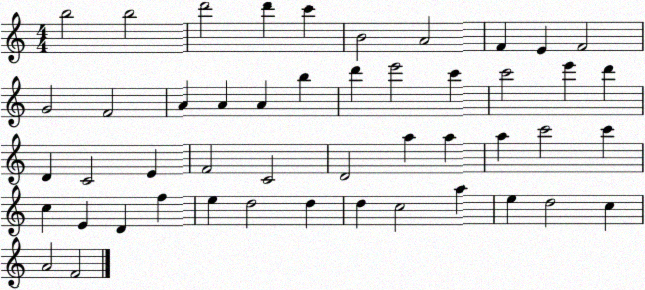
X:1
T:
M:4/4
L:1/8
K:C
b4 b4 | d'4 d'2 c'2 | B4 A4 | F2 E2 F4 |
G4 F4 | A2 A2 A2 b2 | d'2 e'4 c'2 | c'4 e'2 d'2 |
D2 C4 E2 | F4 C4 | D4 a2 a2 | a2 c'4 c'2 |
c2 E2 D2 f2 | e2 d4 d2 | d2 c4 a2 | e2 d4 c2 |
A4 F4 |]